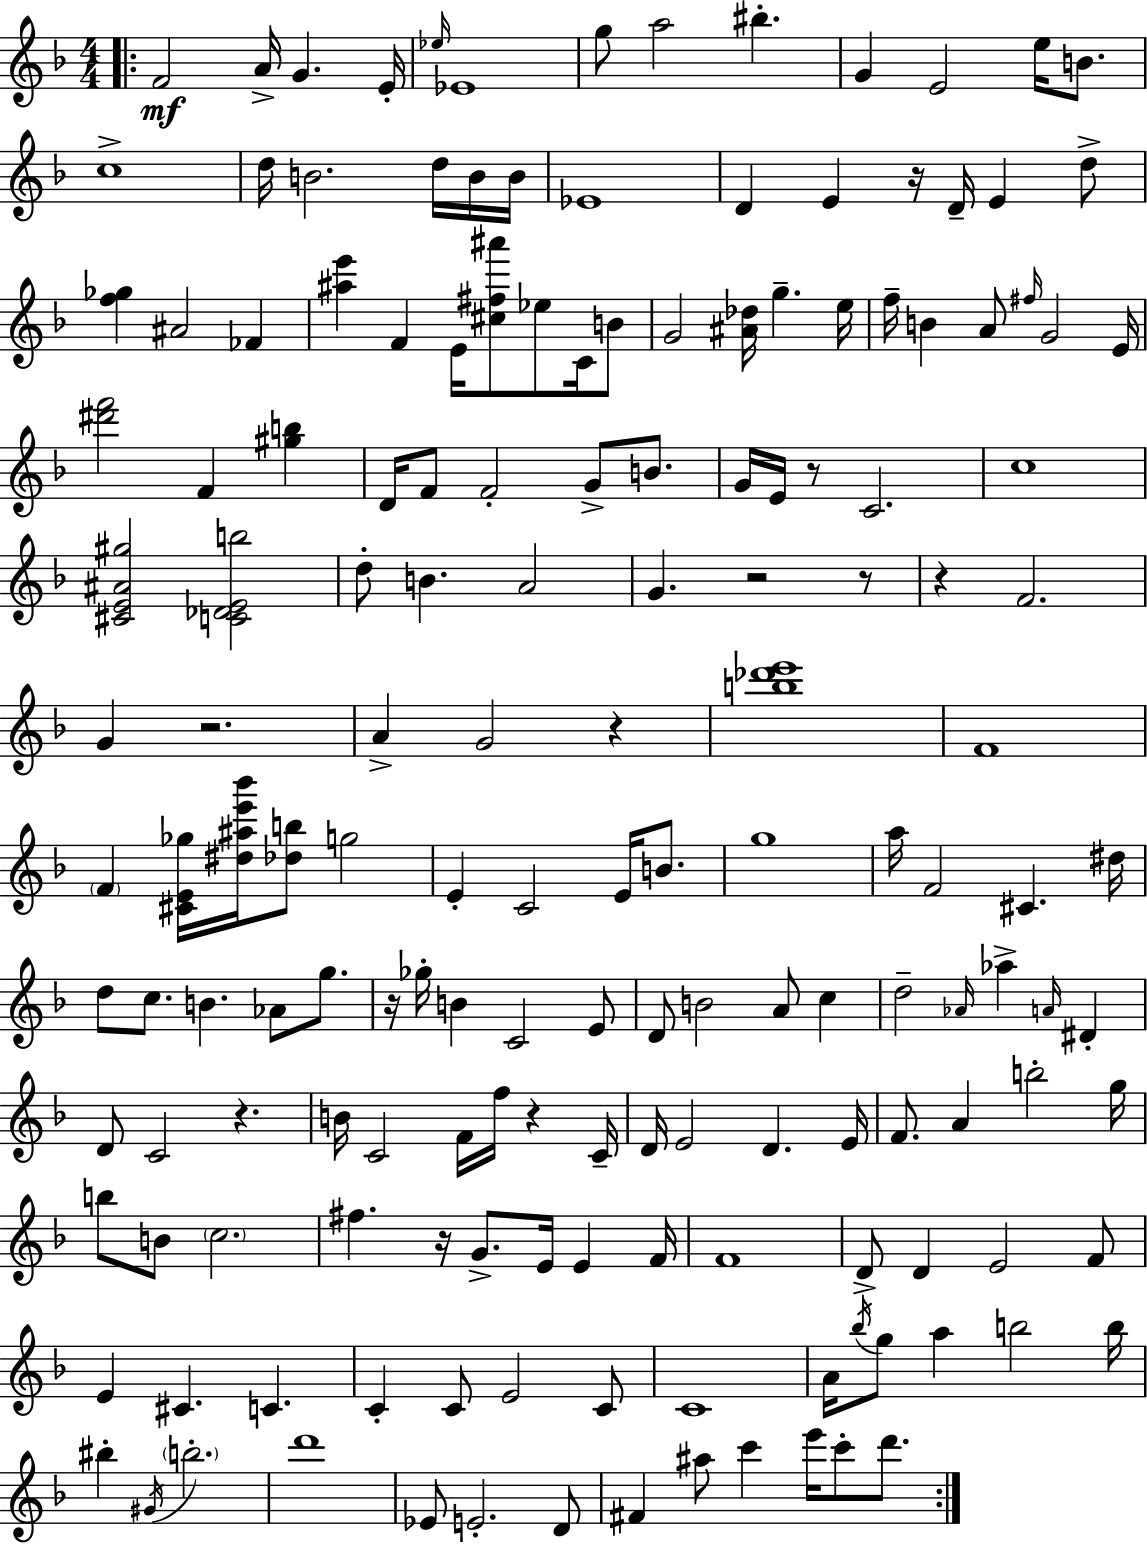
F4/h A4/s G4/q. E4/s {Eb5/s} Eb4/w G5/e A5/h B#5/q. G4/q E4/h E5/s B4/e. C5/w D5/s B4/h. D5/s B4/s B4/s Eb4/w D4/q E4/q R/s D4/s E4/q D5/e [F5,Gb5]/q A#4/h Fb4/q [A#5,E6]/q F4/q E4/s [C#5,F#5,A#6]/e Eb5/e C4/s B4/e G4/h [A#4,Db5]/s G5/q. E5/s F5/s B4/q A4/e {F#5/s} G4/h E4/s [D#6,F6]/h F4/q [G#5,B5]/q D4/s F4/e F4/h G4/e B4/e. G4/s E4/s R/e C4/h. C5/w [C#4,E4,A#4,G#5]/h [C4,Db4,E4,B5]/h D5/e B4/q. A4/h G4/q. R/h R/e R/q F4/h. G4/q R/h. A4/q G4/h R/q [B5,Db6,E6]/w F4/w F4/q [C#4,E4,Gb5]/s [D#5,A#5,E6,Bb6]/s [Db5,B5]/e G5/h E4/q C4/h E4/s B4/e. G5/w A5/s F4/h C#4/q. D#5/s D5/e C5/e. B4/q. Ab4/e G5/e. R/s Gb5/s B4/q C4/h E4/e D4/e B4/h A4/e C5/q D5/h {Ab4/s} Ab5/q {A4/s} D#4/q D4/e C4/h R/q. B4/s C4/h F4/s F5/s R/q C4/s D4/s E4/h D4/q. E4/s F4/e. A4/q B5/h G5/s B5/e B4/e C5/h. F#5/q. R/s G4/e. E4/s E4/q F4/s F4/w D4/e D4/q E4/h F4/e E4/q C#4/q. C4/q. C4/q C4/e E4/h C4/e C4/w A4/s {Bb5/s} G5/e A5/q B5/h B5/s B#5/q {G#4/s} B5/h. D6/w Eb4/e E4/h. D4/e F#4/q A#5/e C6/q E6/s C6/e D6/e.